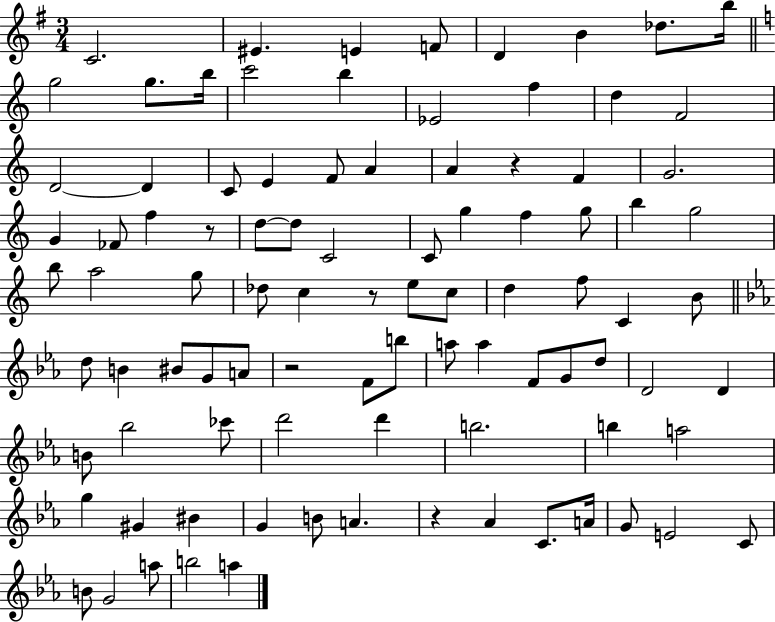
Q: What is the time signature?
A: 3/4